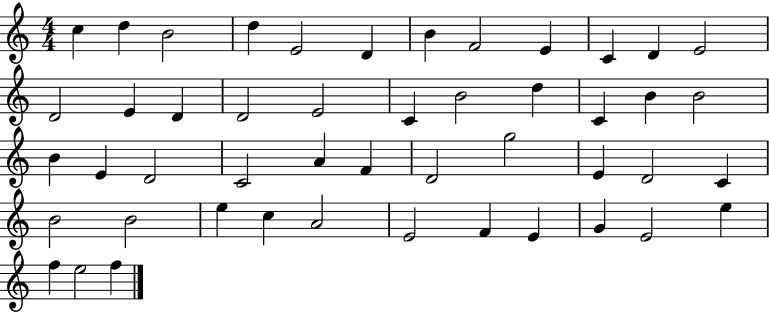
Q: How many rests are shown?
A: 0